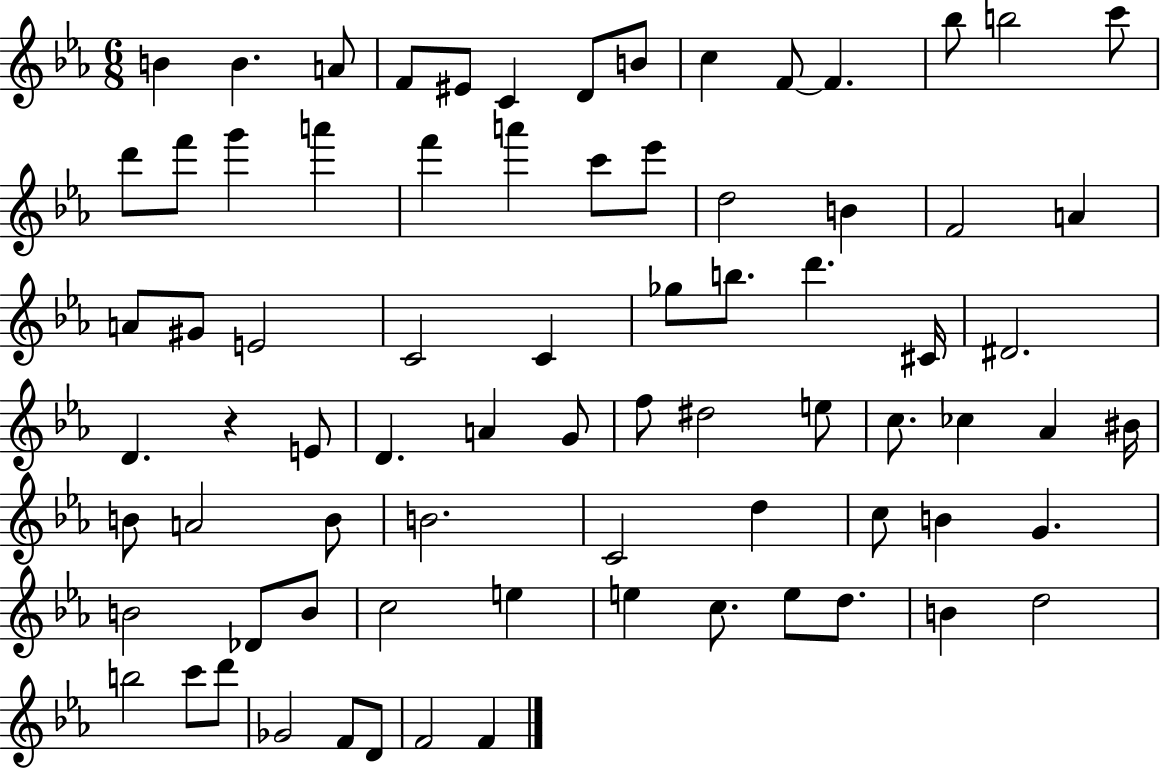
B4/q B4/q. A4/e F4/e E#4/e C4/q D4/e B4/e C5/q F4/e F4/q. Bb5/e B5/h C6/e D6/e F6/e G6/q A6/q F6/q A6/q C6/e Eb6/e D5/h B4/q F4/h A4/q A4/e G#4/e E4/h C4/h C4/q Gb5/e B5/e. D6/q. C#4/s D#4/h. D4/q. R/q E4/e D4/q. A4/q G4/e F5/e D#5/h E5/e C5/e. Cb5/q Ab4/q B#4/s B4/e A4/h B4/e B4/h. C4/h D5/q C5/e B4/q G4/q. B4/h Db4/e B4/e C5/h E5/q E5/q C5/e. E5/e D5/e. B4/q D5/h B5/h C6/e D6/e Gb4/h F4/e D4/e F4/h F4/q